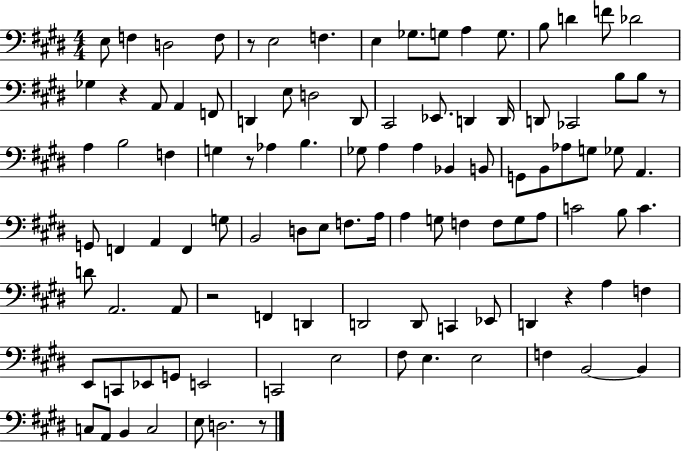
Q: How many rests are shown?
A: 7